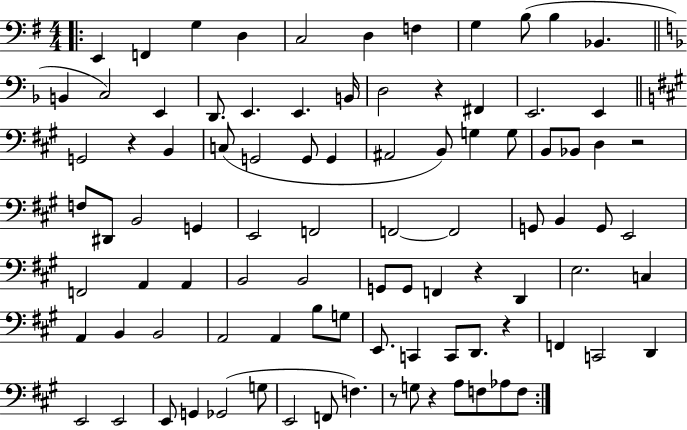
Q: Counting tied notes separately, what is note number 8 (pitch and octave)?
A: G3